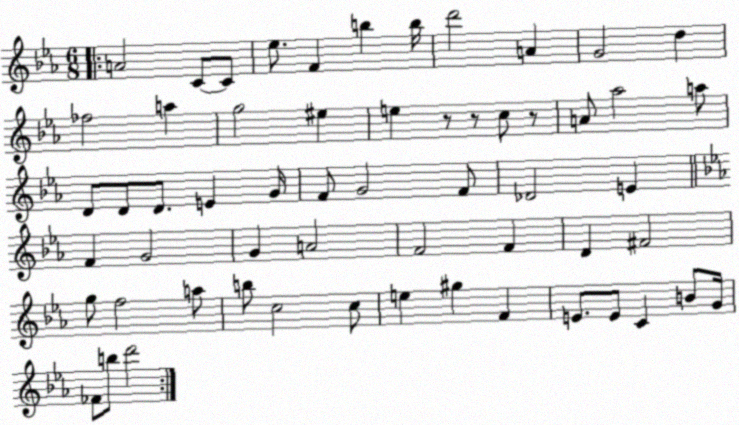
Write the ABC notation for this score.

X:1
T:
M:6/8
L:1/8
K:Eb
|: =A4 C- C | e3/2 F2 =b2 =b/2 | d'4 =A2 | G4 d2 |
_f4 =a2 | g4 ^e2 | =e2 z z c z | =A _a4 =a |
D D D3/2 =E2 G/2 | F G4 F | _D4 =E2 ||
K:Eb
F2 G4 | G2 =A4 | F4 F2 | D2 ^F4 |
g f4 =a | =b c4 c | =e2 ^g2 F2 | =E3/2 =E C2 =B G/2 |
_F =b d'4 :|